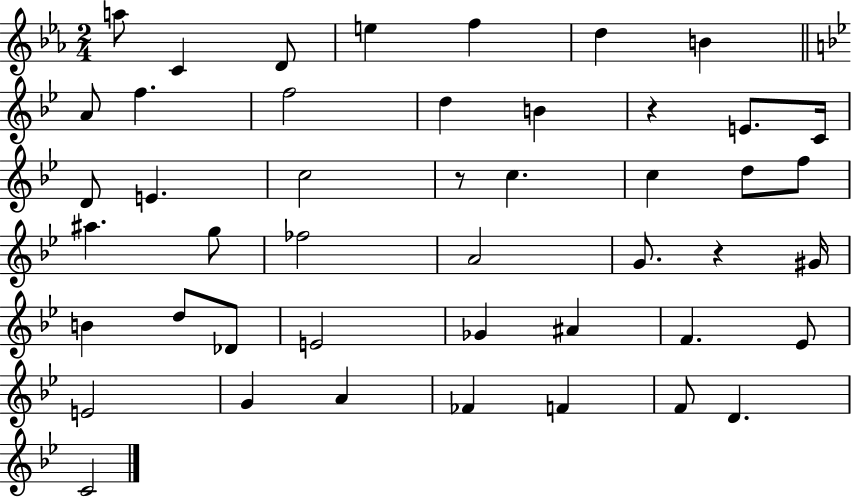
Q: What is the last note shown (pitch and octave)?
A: C4